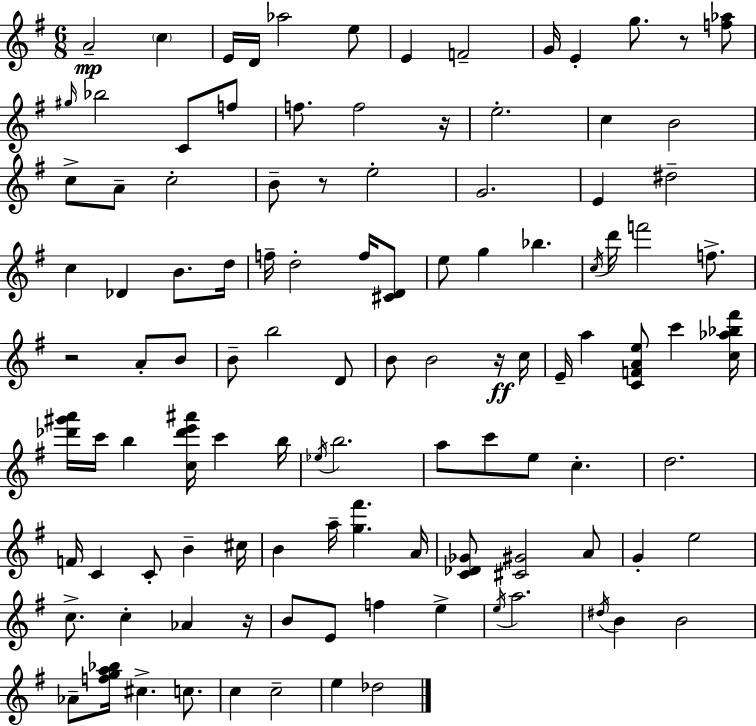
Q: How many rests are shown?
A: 6